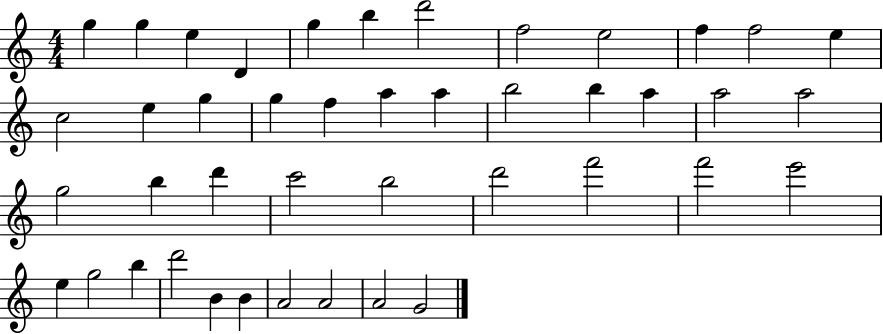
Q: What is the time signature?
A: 4/4